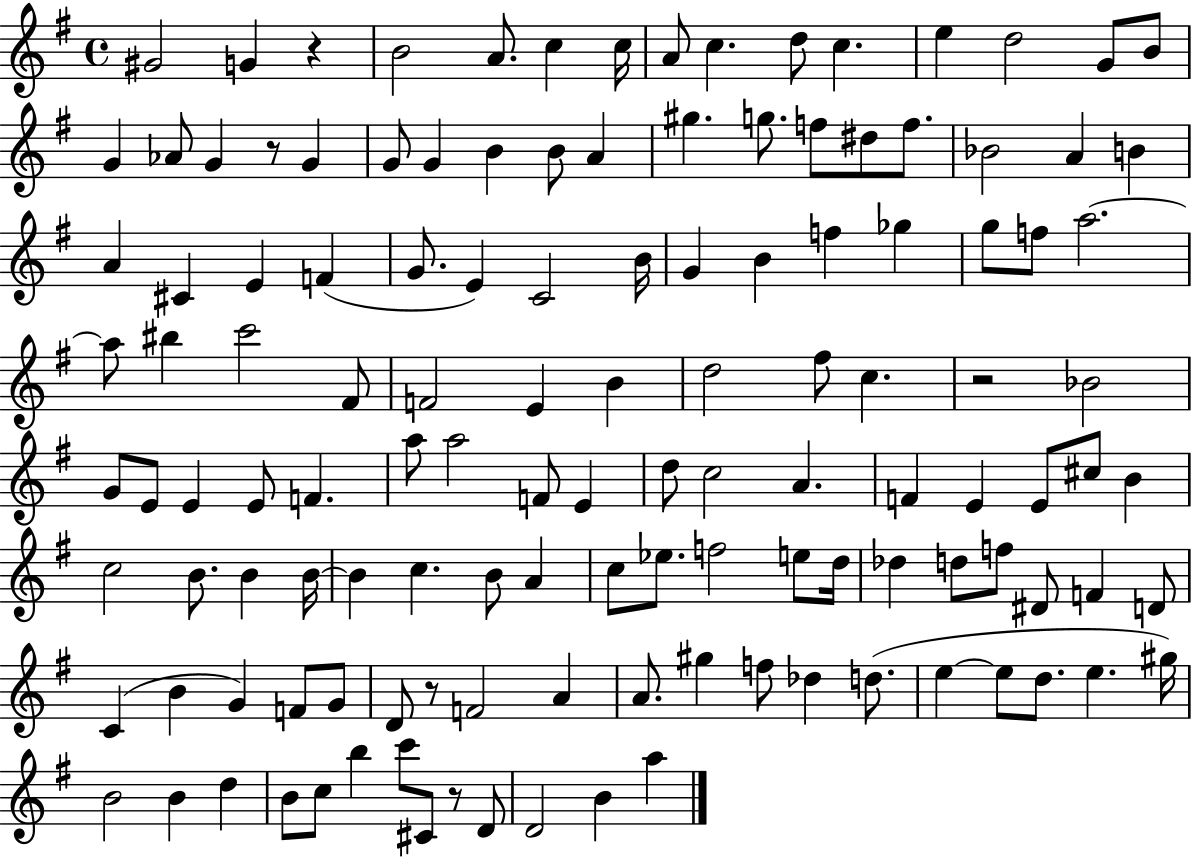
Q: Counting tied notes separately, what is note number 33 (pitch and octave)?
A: C#4